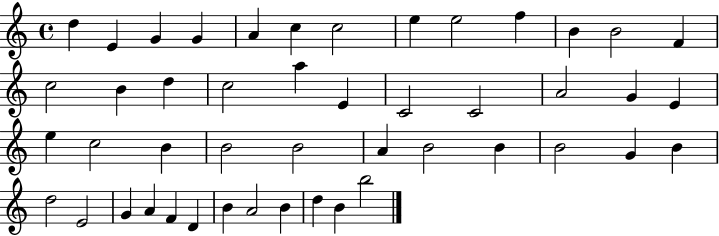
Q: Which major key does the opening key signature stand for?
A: C major